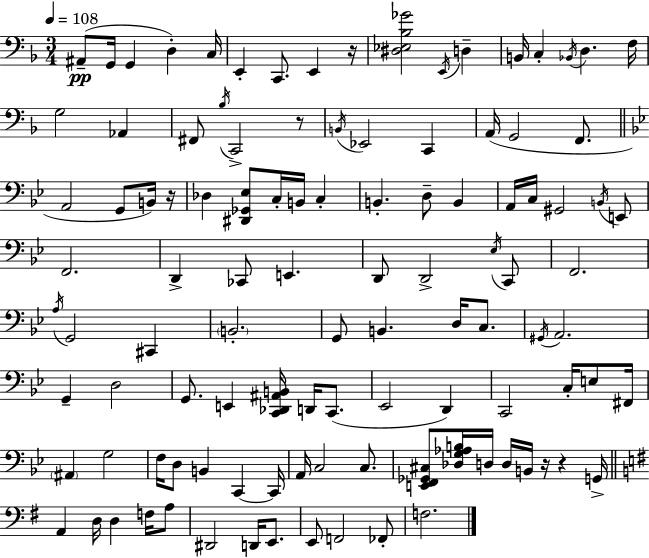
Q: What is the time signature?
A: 3/4